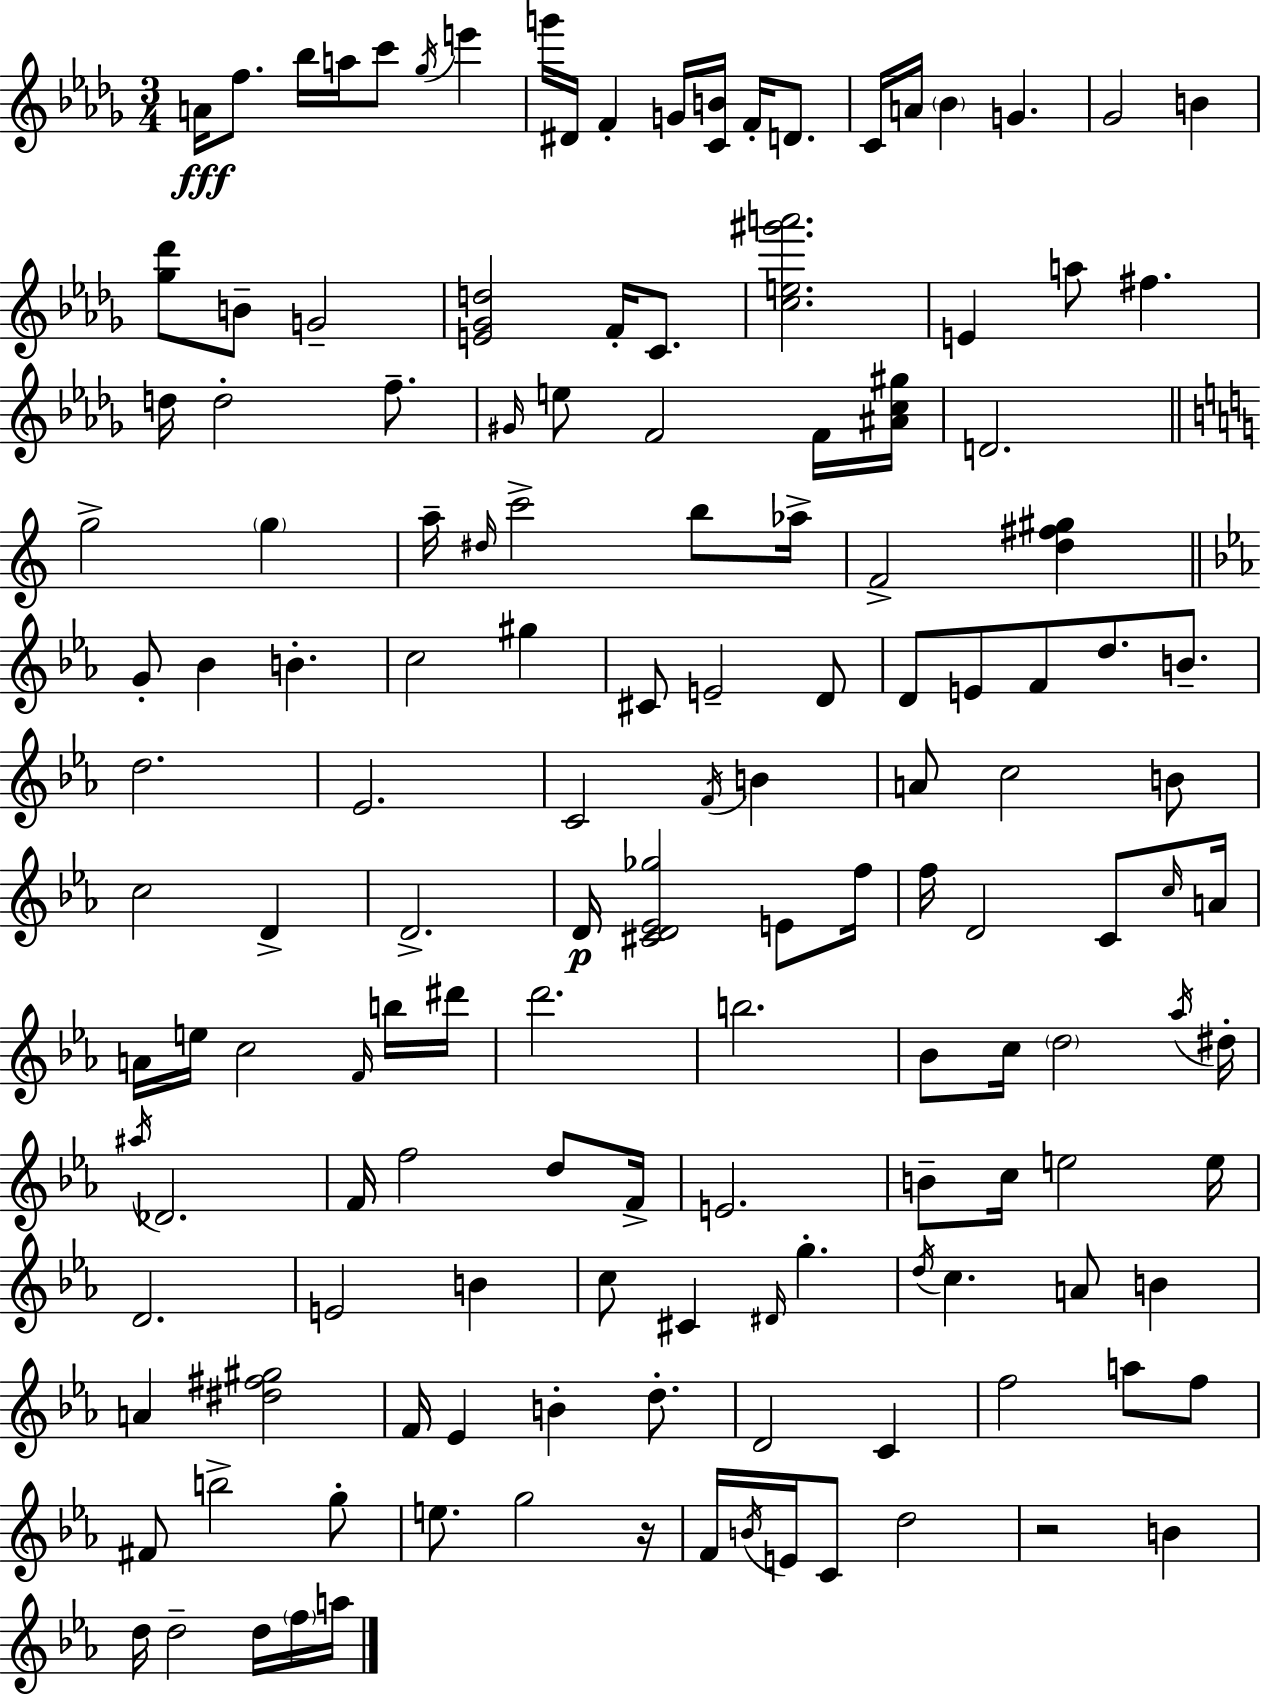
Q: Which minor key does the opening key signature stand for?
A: Bb minor